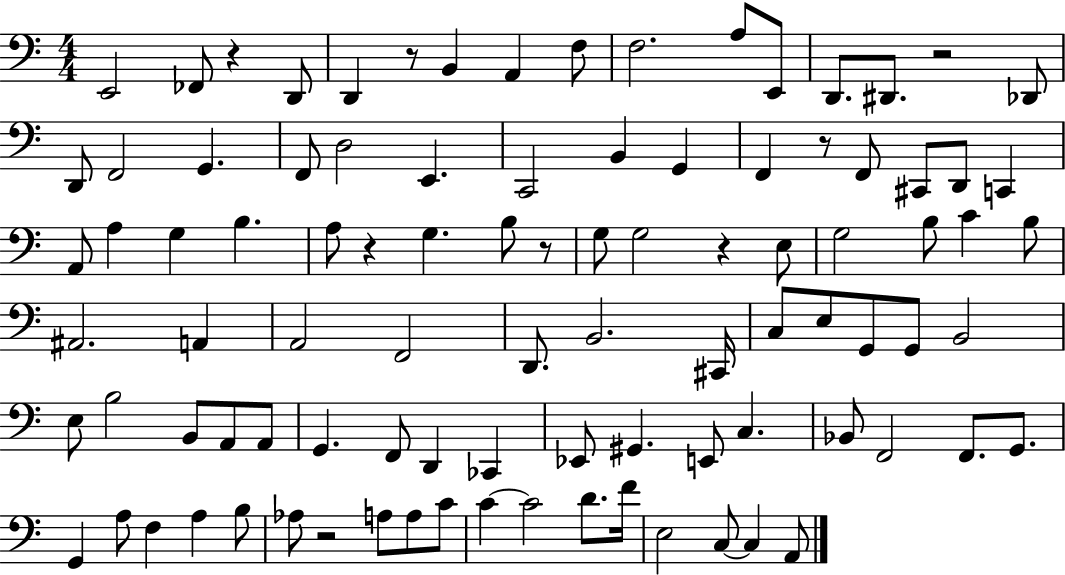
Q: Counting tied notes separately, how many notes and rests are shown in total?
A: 95